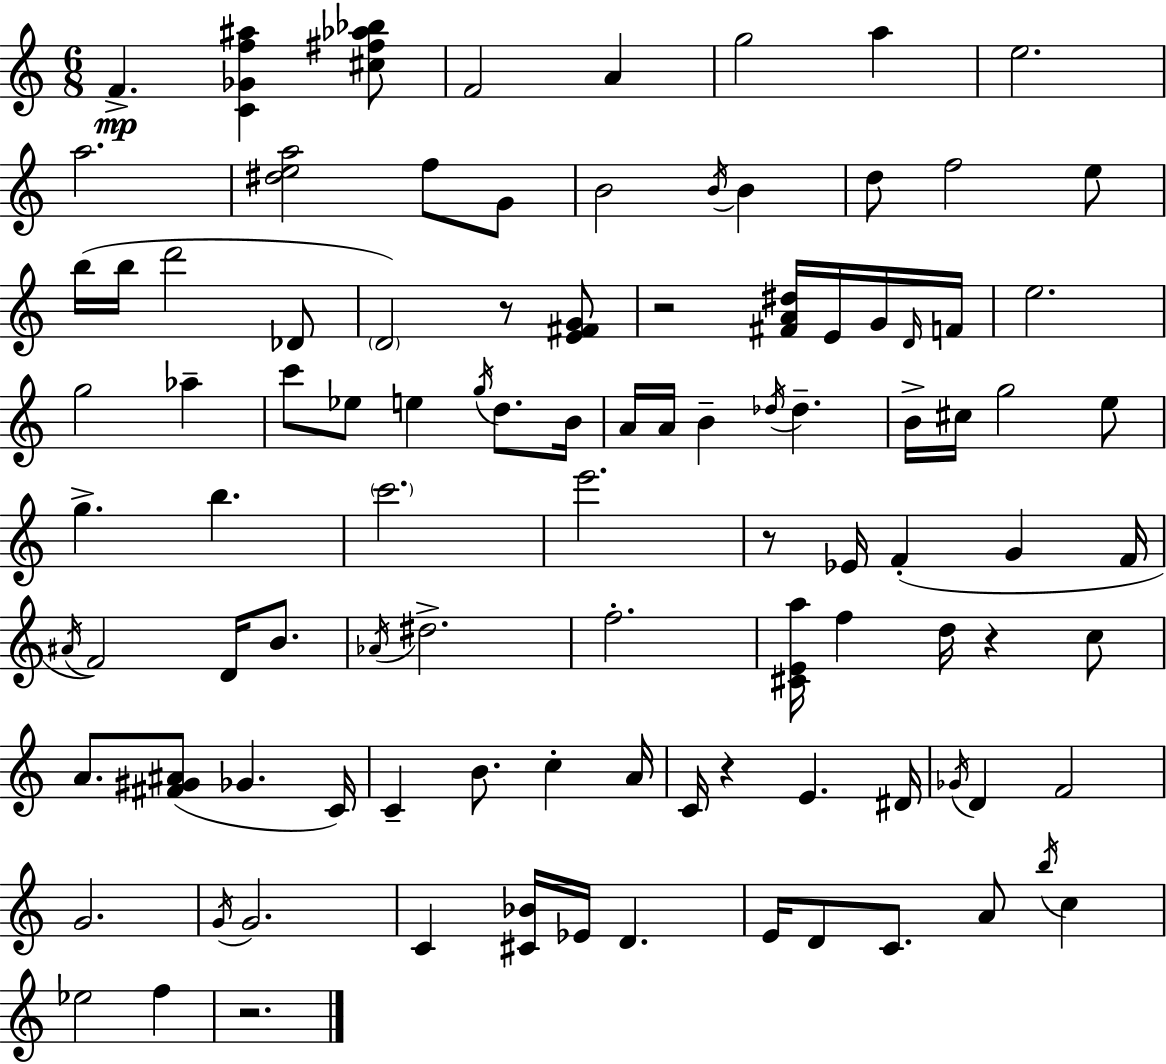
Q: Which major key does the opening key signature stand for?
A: C major